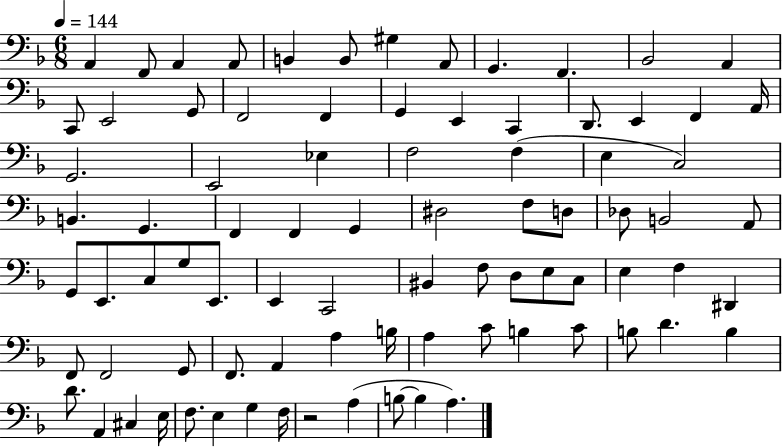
A2/q F2/e A2/q A2/e B2/q B2/e G#3/q A2/e G2/q. F2/q. Bb2/h A2/q C2/e E2/h G2/e F2/h F2/q G2/q E2/q C2/q D2/e. E2/q F2/q A2/s G2/h. E2/h Eb3/q F3/h F3/q E3/q C3/h B2/q. G2/q. F2/q F2/q G2/q D#3/h F3/e D3/e Db3/e B2/h A2/e G2/e E2/e. C3/e G3/e E2/e. E2/q C2/h B#2/q F3/e D3/e E3/e C3/e E3/q F3/q D#2/q F2/e F2/h G2/e F2/e. A2/q A3/q B3/s A3/q C4/e B3/q C4/e B3/e D4/q. B3/q D4/e. A2/q C#3/q E3/s F3/e. E3/q G3/q F3/s R/h A3/q B3/e B3/q A3/q.